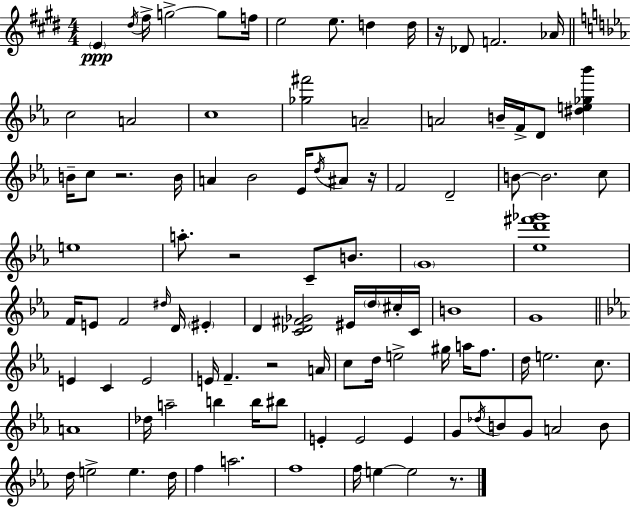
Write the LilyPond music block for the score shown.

{
  \clef treble
  \numericTimeSignature
  \time 4/4
  \key e \major
  \parenthesize e'4\ppp \acciaccatura { dis''16 } fis''16-> g''2->~ g''8 f''16 | e''2 e''8. d''4 d''16 | r16 des'8 f'2. aes'16 | \bar "||" \break \key ees \major c''2 a'2 | c''1 | <ges'' fis'''>2 a'2-- | a'2 b'16-- f'16-> d'8 <dis'' e'' ges'' bes'''>4 | \break b'16-- c''8 r2. b'16 | a'4 bes'2 ees'16 \acciaccatura { d''16 } ais'8 r16 | f'2 d'2-- | b'8~ b'2. c''8 | \break e''1 | a''8.-. r2 c'8-- b'8. | \parenthesize g'1 | <ees'' d''' fis''' ges'''>1 | \break f'16 e'8 f'2 \grace { dis''16 } d'16 \parenthesize eis'4-. | d'4 <c' des' fis' ges'>2 eis'16 \parenthesize d''16 cis''16-. c'16 | b'1 | g'1 | \break \bar "||" \break \key ees \major e'4 c'4 e'2 | e'16 f'4.-- r2 a'16 | c''8 d''16 e''2-> gis''16 a''16 f''8. | d''16 e''2. c''8. | \break a'1 | des''16 a''2-- b''4 b''16 bis''8 | e'4-. e'2 e'4 | g'8 \acciaccatura { des''16 } b'8 g'8 a'2 b'8 | \break d''16 e''2-> e''4. d''16 | f''4 a''2. | f''1 | f''16 e''4~ e''2 r8. | \break \bar "|."
}